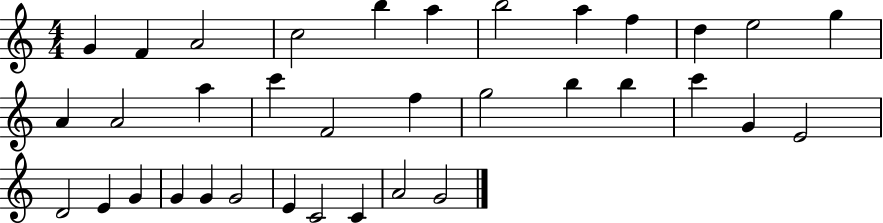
X:1
T:
M:4/4
L:1/8
K:C
G2 F2 A4 | c4 b2 a2 | b4 a2 f2 | d2 e4 g2 |
A2 A4 a2 | c'2 F4 f2 | g4 b2 b2 | c'2 G2 E4 |
D4 E2 G2 | G2 G2 G4 | E2 C4 C2 | A4 G4 |]